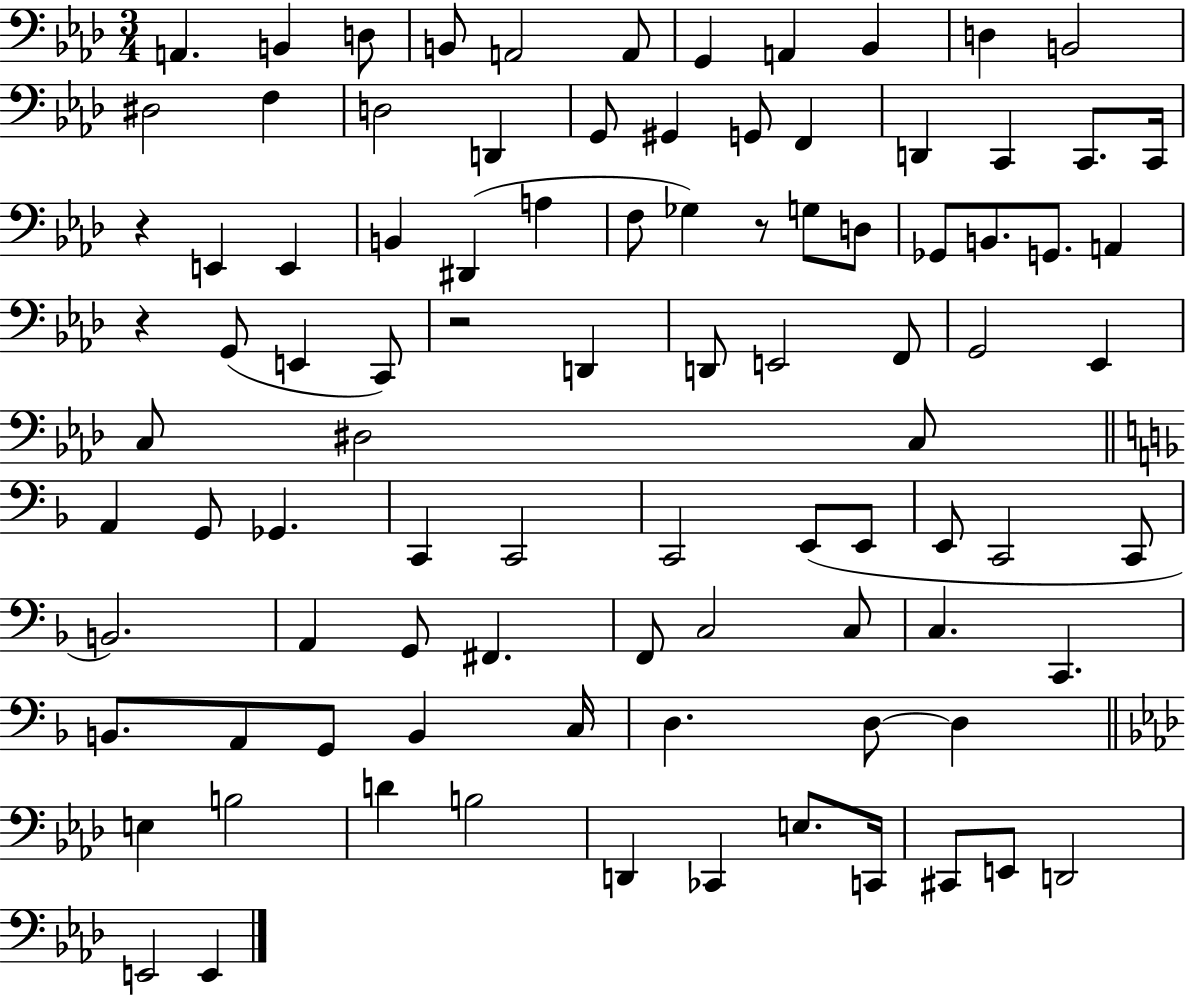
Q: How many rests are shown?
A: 4